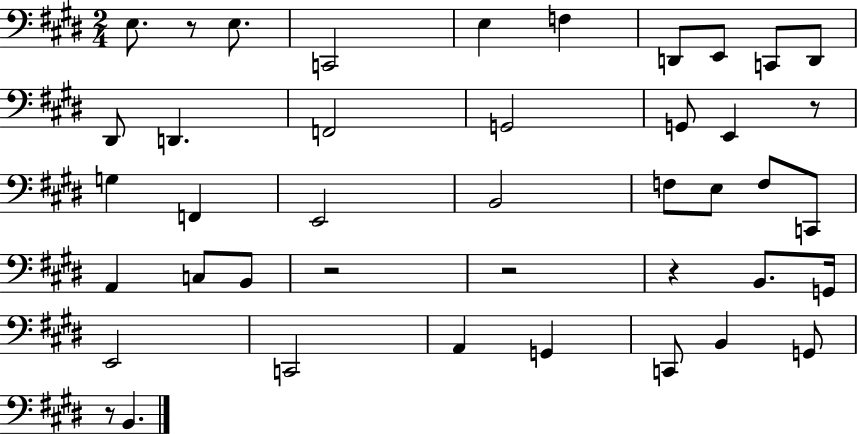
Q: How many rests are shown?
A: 6